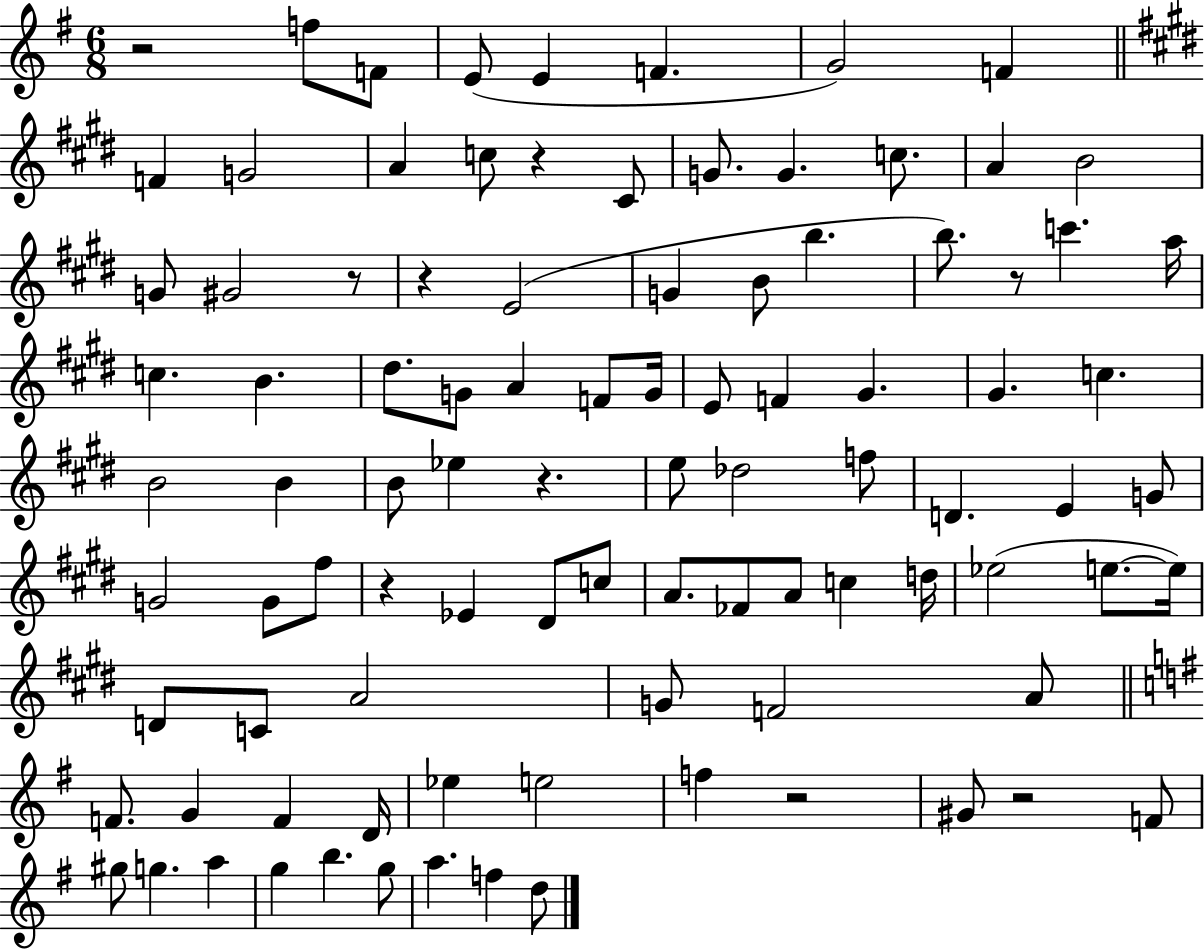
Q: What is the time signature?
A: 6/8